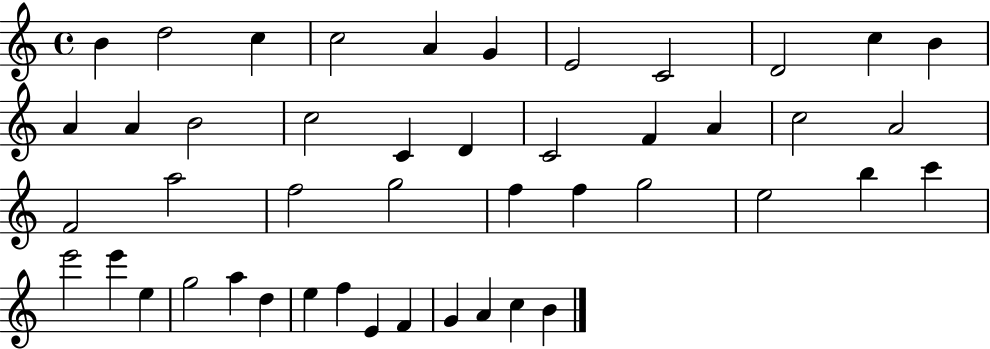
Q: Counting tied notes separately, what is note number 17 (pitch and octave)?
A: D4